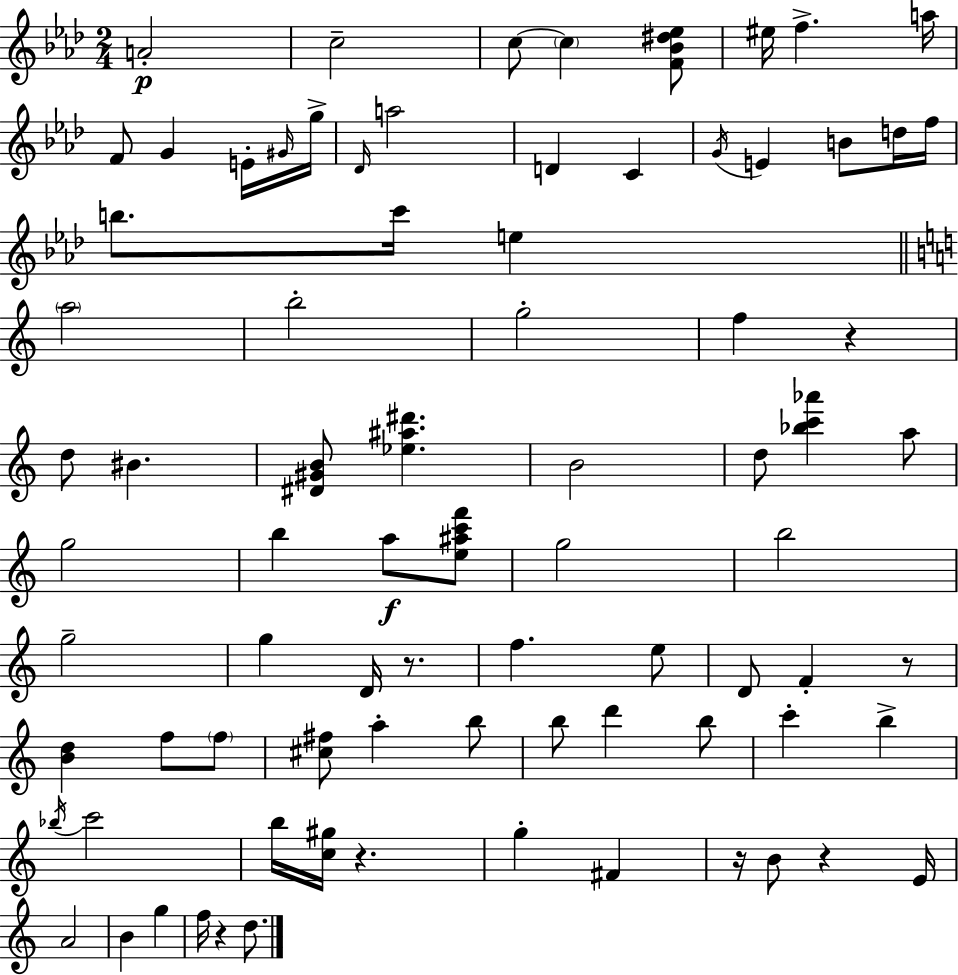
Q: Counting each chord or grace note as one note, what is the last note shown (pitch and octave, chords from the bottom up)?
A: D5